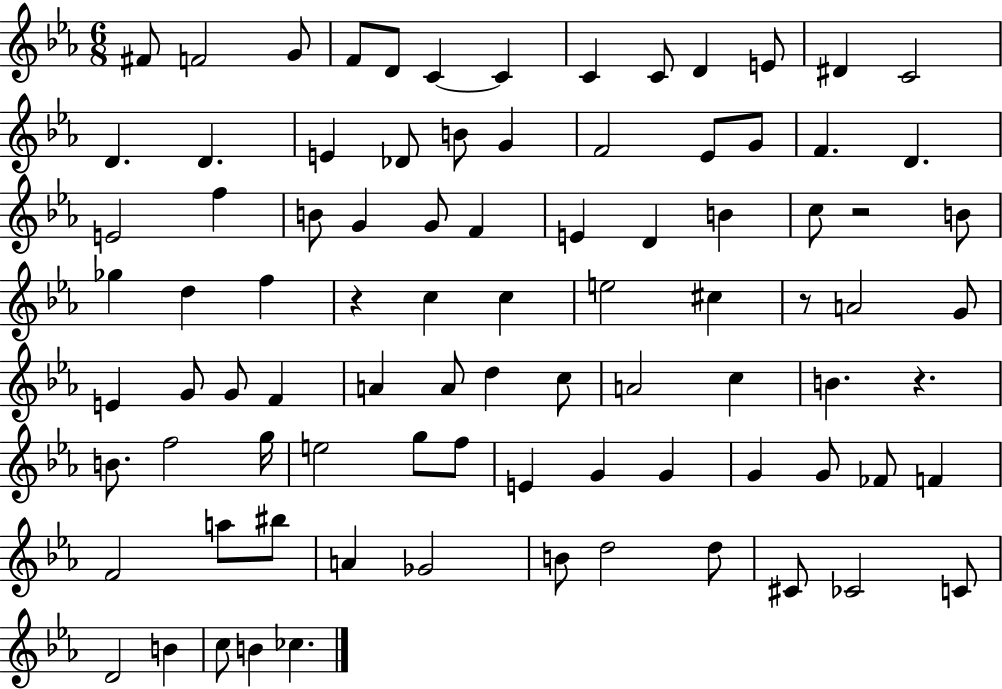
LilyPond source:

{
  \clef treble
  \numericTimeSignature
  \time 6/8
  \key ees \major
  fis'8 f'2 g'8 | f'8 d'8 c'4~ c'4 | c'4 c'8 d'4 e'8 | dis'4 c'2 | \break d'4. d'4. | e'4 des'8 b'8 g'4 | f'2 ees'8 g'8 | f'4. d'4. | \break e'2 f''4 | b'8 g'4 g'8 f'4 | e'4 d'4 b'4 | c''8 r2 b'8 | \break ges''4 d''4 f''4 | r4 c''4 c''4 | e''2 cis''4 | r8 a'2 g'8 | \break e'4 g'8 g'8 f'4 | a'4 a'8 d''4 c''8 | a'2 c''4 | b'4. r4. | \break b'8. f''2 g''16 | e''2 g''8 f''8 | e'4 g'4 g'4 | g'4 g'8 fes'8 f'4 | \break f'2 a''8 bis''8 | a'4 ges'2 | b'8 d''2 d''8 | cis'8 ces'2 c'8 | \break d'2 b'4 | c''8 b'4 ces''4. | \bar "|."
}